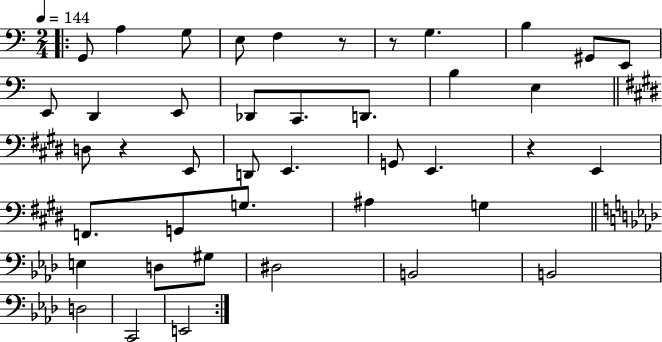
G2/e A3/q G3/e E3/e F3/q R/e R/e G3/q. B3/q G#2/e E2/e E2/e D2/q E2/e Db2/e C2/e. D2/e. B3/q E3/q D3/e R/q E2/e D2/e E2/q. G2/e E2/q. R/q E2/q F2/e. G2/e G3/e. A#3/q G3/q E3/q D3/e G#3/e D#3/h B2/h B2/h D3/h C2/h E2/h